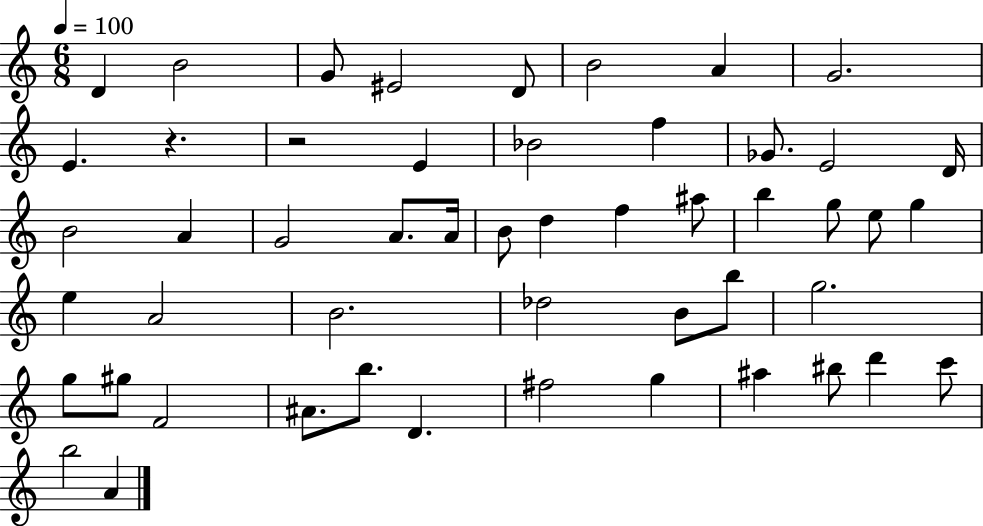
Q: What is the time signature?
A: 6/8